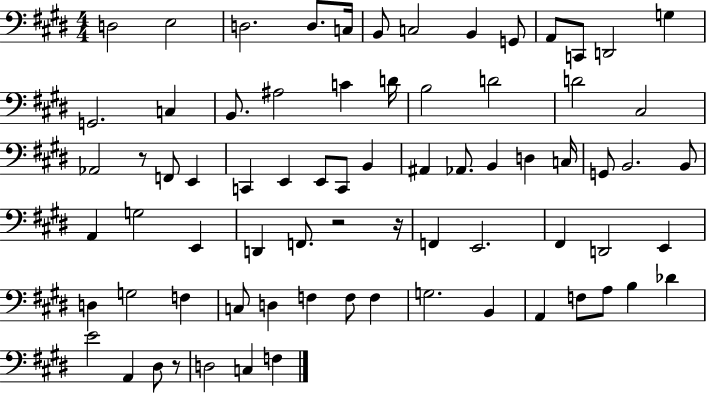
{
  \clef bass
  \numericTimeSignature
  \time 4/4
  \key e \major
  d2 e2 | d2. d8. c16 | b,8 c2 b,4 g,8 | a,8 c,8 d,2 g4 | \break g,2. c4 | b,8. ais2 c'4 d'16 | b2 d'2 | d'2 cis2 | \break aes,2 r8 f,8 e,4 | c,4 e,4 e,8 c,8 b,4 | ais,4 aes,8. b,4 d4 c16 | g,8 b,2. b,8 | \break a,4 g2 e,4 | d,4 f,8. r2 r16 | f,4 e,2. | fis,4 d,2 e,4 | \break d4 g2 f4 | c8 d4 f4 f8 f4 | g2. b,4 | a,4 f8 a8 b4 des'4 | \break e'2 a,4 dis8 r8 | d2 c4 f4 | \bar "|."
}